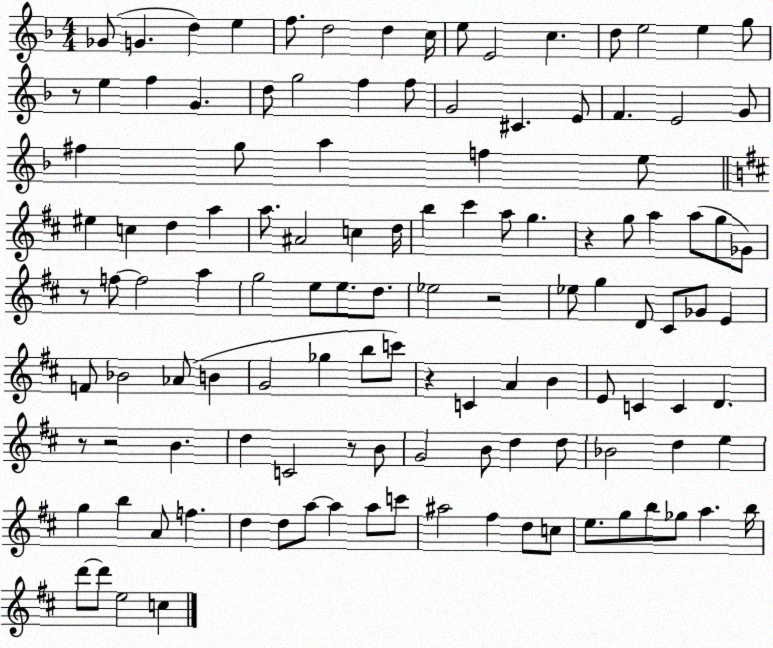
X:1
T:
M:4/4
L:1/8
K:F
(_G =G3 d2) e2 | f3/2 d4 d2 c/2 | e E4 c3 | d e4 e2 g |
z e2 f2 G3 | d g4 f2 f | G4 ^C3 E | F3 E4 G |
^f2 g a2 =f2 e ||
K:D
^e2 =c2 d2 a2 | a3/2 ^A4 =c2 d/2 | b2 c'2 a g3 | z2 g a2 (a g _G) |
z =f- =f4 a2 | g4 e e3/2 d3/2 | _e4 z4 | _e g2 D C _G =E2 |
=F _B4 (_A =B2 | G4 _g2 b =c') | z2 =C2 A2 B2 | E =C2 =C2 D3 |
z z4 B3 | d2 =C4 z B | G4 B d2 d | _B4 d2 e2 |
g2 b2 A =f3 | d2 d a- a2 a =c' | ^a4 f2 d =c | e3/2 g b _g a3 b/2 |
d'- d' e4 =c2 |]